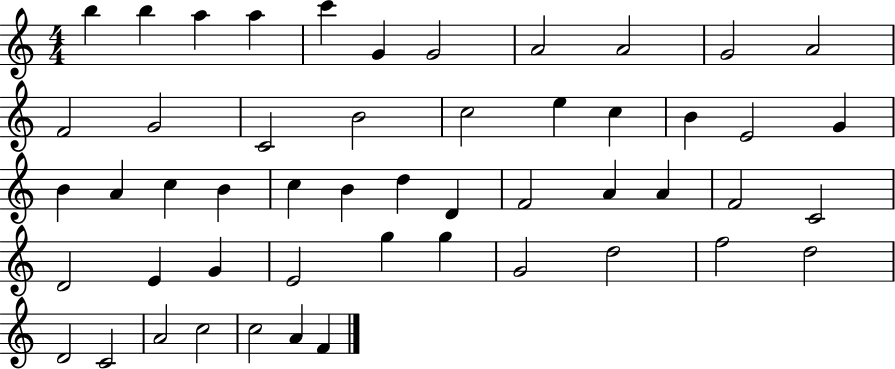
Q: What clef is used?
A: treble